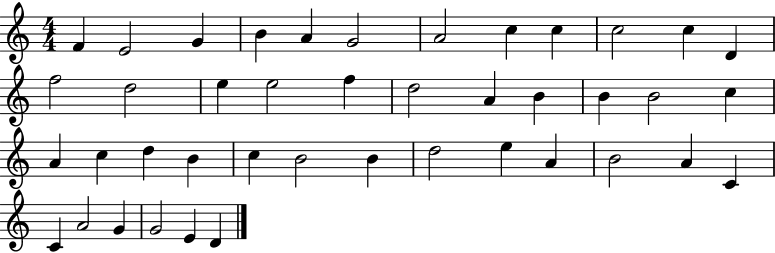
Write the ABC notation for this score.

X:1
T:
M:4/4
L:1/8
K:C
F2 E4 G2 | B2 A2 G4 | A4 c2 c2 | c4 c2 D2 |
f4 d4 | e2 e4 f2 | d4 A2 B2 | B2 B4 c2 |
A2 c2 d2 B2 | c2 B4 B2 | d4 e2 A2 | B4 A2 C2 |
C2 A4 G2 | G4 E2 D2 |]